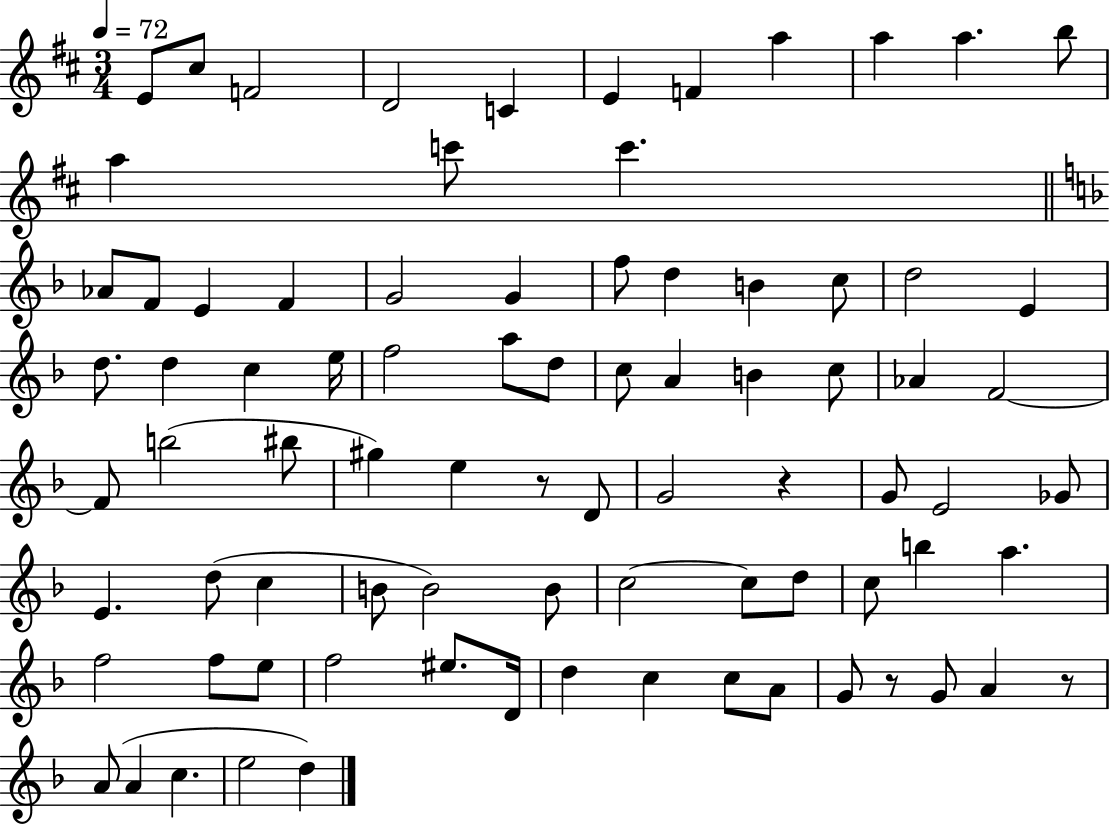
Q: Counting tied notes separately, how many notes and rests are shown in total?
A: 83